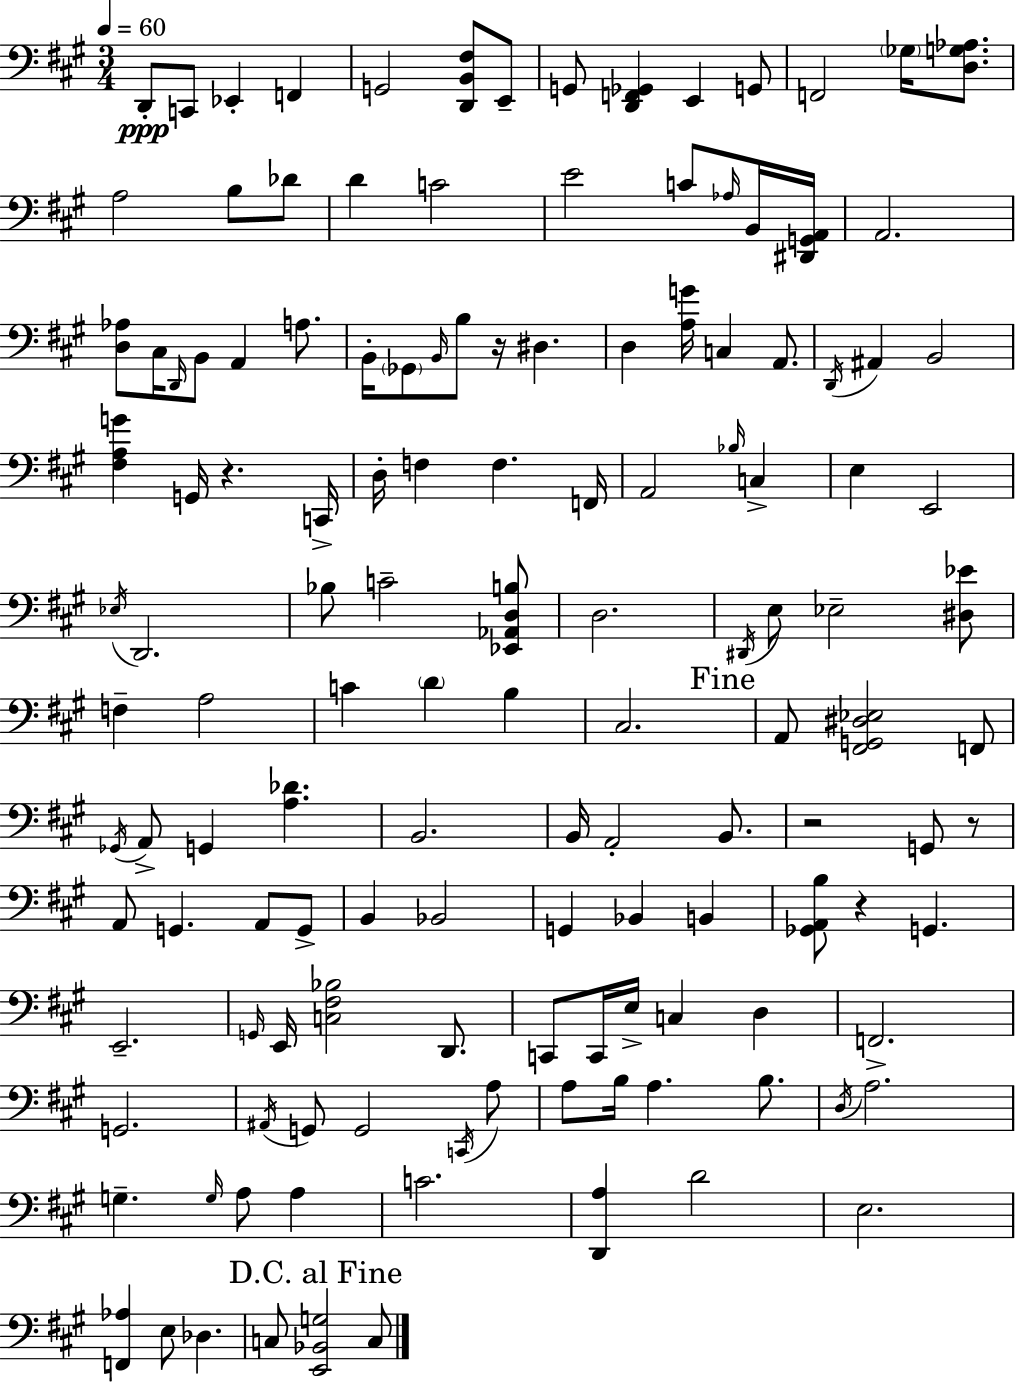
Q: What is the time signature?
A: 3/4